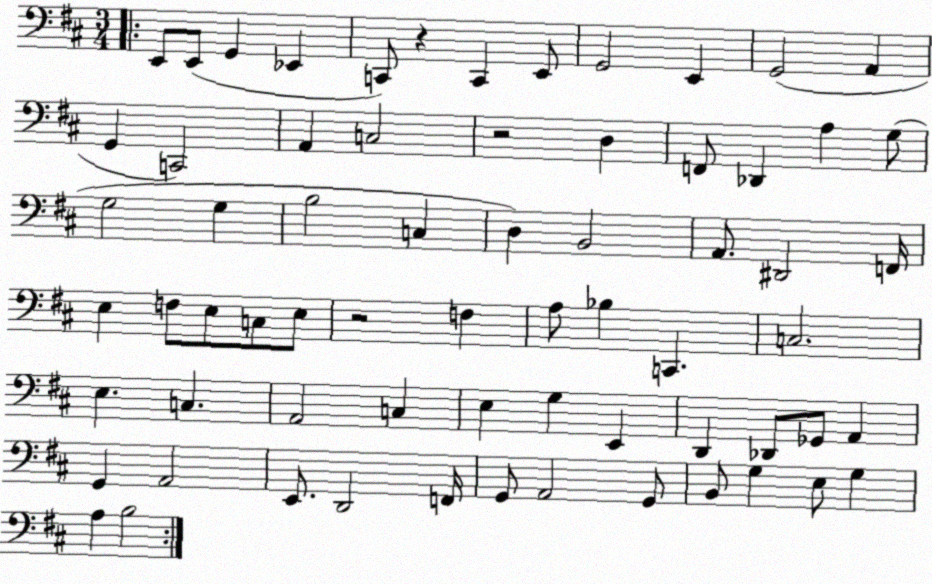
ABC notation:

X:1
T:
M:3/4
L:1/8
K:D clef=bass
|: E,, (E,, G,,2 _E,,2 | =C,,) z2 =C,,2 E,, | G,,4 E,,2 | (G,,4 A,,2 |
G,,2 =C,,4) | A,,2 =C,4 | z4 D,2 | =F,, _D,,2 A,2 (G, |
G,4 G,2 | B,4 =C,2 | D,2) B,,4 | A,,3/2 ^D,,4 =F,,/2 |
E,2 =F, E, =C, E, | z4 =F,2 | A, _B,2 =C,,3 | =C,6 |
E,3 =C,3 | A,,4 =C,2 | E,2 G,2 E,,2 | D,,2 _D,, _G,, A,,2 |
G,,2 A,,4 | E,,3/2 D,,4 =F,,/2 | G,, A,,4 G,, | B,, G,2 E, G,2 |
A,2 B,4 :|